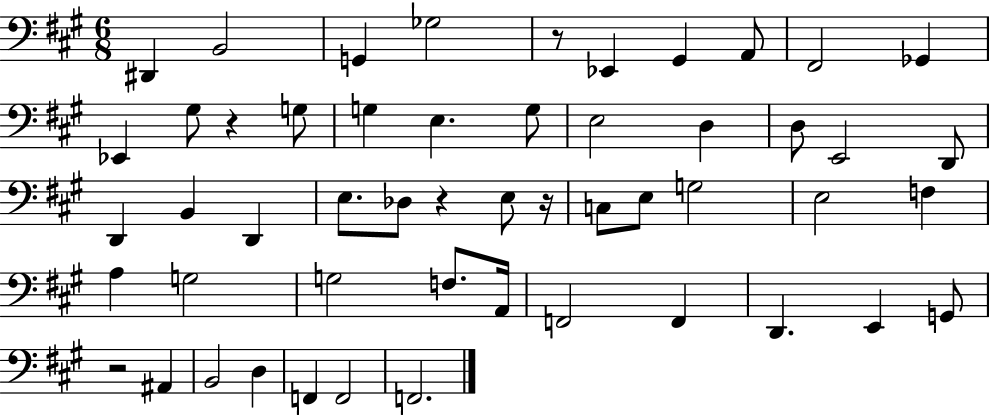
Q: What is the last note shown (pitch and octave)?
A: F2